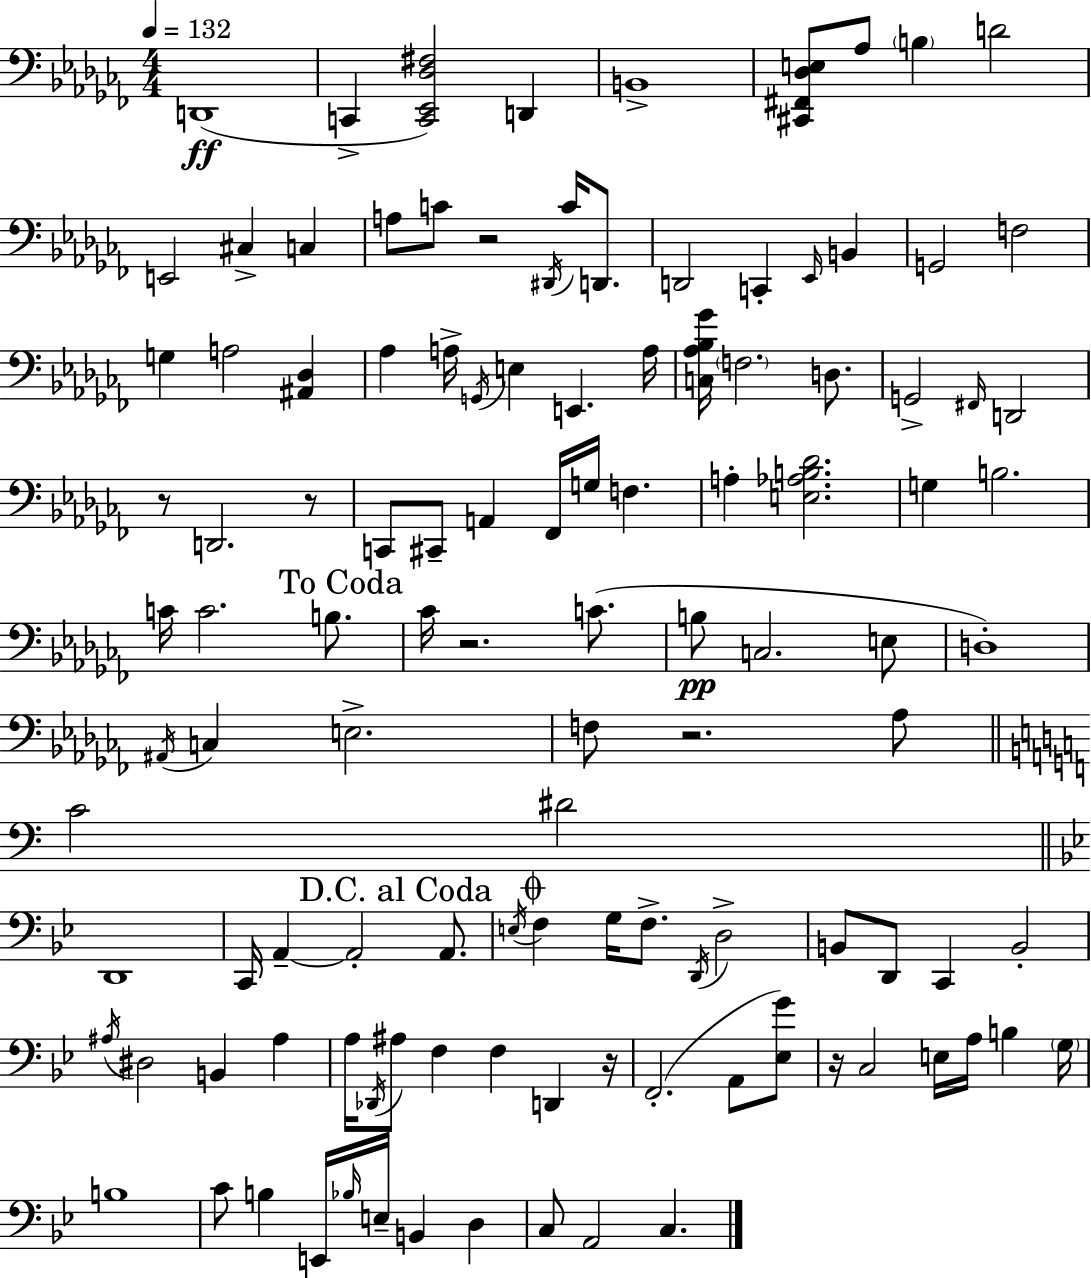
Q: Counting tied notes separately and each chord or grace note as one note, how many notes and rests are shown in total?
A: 116